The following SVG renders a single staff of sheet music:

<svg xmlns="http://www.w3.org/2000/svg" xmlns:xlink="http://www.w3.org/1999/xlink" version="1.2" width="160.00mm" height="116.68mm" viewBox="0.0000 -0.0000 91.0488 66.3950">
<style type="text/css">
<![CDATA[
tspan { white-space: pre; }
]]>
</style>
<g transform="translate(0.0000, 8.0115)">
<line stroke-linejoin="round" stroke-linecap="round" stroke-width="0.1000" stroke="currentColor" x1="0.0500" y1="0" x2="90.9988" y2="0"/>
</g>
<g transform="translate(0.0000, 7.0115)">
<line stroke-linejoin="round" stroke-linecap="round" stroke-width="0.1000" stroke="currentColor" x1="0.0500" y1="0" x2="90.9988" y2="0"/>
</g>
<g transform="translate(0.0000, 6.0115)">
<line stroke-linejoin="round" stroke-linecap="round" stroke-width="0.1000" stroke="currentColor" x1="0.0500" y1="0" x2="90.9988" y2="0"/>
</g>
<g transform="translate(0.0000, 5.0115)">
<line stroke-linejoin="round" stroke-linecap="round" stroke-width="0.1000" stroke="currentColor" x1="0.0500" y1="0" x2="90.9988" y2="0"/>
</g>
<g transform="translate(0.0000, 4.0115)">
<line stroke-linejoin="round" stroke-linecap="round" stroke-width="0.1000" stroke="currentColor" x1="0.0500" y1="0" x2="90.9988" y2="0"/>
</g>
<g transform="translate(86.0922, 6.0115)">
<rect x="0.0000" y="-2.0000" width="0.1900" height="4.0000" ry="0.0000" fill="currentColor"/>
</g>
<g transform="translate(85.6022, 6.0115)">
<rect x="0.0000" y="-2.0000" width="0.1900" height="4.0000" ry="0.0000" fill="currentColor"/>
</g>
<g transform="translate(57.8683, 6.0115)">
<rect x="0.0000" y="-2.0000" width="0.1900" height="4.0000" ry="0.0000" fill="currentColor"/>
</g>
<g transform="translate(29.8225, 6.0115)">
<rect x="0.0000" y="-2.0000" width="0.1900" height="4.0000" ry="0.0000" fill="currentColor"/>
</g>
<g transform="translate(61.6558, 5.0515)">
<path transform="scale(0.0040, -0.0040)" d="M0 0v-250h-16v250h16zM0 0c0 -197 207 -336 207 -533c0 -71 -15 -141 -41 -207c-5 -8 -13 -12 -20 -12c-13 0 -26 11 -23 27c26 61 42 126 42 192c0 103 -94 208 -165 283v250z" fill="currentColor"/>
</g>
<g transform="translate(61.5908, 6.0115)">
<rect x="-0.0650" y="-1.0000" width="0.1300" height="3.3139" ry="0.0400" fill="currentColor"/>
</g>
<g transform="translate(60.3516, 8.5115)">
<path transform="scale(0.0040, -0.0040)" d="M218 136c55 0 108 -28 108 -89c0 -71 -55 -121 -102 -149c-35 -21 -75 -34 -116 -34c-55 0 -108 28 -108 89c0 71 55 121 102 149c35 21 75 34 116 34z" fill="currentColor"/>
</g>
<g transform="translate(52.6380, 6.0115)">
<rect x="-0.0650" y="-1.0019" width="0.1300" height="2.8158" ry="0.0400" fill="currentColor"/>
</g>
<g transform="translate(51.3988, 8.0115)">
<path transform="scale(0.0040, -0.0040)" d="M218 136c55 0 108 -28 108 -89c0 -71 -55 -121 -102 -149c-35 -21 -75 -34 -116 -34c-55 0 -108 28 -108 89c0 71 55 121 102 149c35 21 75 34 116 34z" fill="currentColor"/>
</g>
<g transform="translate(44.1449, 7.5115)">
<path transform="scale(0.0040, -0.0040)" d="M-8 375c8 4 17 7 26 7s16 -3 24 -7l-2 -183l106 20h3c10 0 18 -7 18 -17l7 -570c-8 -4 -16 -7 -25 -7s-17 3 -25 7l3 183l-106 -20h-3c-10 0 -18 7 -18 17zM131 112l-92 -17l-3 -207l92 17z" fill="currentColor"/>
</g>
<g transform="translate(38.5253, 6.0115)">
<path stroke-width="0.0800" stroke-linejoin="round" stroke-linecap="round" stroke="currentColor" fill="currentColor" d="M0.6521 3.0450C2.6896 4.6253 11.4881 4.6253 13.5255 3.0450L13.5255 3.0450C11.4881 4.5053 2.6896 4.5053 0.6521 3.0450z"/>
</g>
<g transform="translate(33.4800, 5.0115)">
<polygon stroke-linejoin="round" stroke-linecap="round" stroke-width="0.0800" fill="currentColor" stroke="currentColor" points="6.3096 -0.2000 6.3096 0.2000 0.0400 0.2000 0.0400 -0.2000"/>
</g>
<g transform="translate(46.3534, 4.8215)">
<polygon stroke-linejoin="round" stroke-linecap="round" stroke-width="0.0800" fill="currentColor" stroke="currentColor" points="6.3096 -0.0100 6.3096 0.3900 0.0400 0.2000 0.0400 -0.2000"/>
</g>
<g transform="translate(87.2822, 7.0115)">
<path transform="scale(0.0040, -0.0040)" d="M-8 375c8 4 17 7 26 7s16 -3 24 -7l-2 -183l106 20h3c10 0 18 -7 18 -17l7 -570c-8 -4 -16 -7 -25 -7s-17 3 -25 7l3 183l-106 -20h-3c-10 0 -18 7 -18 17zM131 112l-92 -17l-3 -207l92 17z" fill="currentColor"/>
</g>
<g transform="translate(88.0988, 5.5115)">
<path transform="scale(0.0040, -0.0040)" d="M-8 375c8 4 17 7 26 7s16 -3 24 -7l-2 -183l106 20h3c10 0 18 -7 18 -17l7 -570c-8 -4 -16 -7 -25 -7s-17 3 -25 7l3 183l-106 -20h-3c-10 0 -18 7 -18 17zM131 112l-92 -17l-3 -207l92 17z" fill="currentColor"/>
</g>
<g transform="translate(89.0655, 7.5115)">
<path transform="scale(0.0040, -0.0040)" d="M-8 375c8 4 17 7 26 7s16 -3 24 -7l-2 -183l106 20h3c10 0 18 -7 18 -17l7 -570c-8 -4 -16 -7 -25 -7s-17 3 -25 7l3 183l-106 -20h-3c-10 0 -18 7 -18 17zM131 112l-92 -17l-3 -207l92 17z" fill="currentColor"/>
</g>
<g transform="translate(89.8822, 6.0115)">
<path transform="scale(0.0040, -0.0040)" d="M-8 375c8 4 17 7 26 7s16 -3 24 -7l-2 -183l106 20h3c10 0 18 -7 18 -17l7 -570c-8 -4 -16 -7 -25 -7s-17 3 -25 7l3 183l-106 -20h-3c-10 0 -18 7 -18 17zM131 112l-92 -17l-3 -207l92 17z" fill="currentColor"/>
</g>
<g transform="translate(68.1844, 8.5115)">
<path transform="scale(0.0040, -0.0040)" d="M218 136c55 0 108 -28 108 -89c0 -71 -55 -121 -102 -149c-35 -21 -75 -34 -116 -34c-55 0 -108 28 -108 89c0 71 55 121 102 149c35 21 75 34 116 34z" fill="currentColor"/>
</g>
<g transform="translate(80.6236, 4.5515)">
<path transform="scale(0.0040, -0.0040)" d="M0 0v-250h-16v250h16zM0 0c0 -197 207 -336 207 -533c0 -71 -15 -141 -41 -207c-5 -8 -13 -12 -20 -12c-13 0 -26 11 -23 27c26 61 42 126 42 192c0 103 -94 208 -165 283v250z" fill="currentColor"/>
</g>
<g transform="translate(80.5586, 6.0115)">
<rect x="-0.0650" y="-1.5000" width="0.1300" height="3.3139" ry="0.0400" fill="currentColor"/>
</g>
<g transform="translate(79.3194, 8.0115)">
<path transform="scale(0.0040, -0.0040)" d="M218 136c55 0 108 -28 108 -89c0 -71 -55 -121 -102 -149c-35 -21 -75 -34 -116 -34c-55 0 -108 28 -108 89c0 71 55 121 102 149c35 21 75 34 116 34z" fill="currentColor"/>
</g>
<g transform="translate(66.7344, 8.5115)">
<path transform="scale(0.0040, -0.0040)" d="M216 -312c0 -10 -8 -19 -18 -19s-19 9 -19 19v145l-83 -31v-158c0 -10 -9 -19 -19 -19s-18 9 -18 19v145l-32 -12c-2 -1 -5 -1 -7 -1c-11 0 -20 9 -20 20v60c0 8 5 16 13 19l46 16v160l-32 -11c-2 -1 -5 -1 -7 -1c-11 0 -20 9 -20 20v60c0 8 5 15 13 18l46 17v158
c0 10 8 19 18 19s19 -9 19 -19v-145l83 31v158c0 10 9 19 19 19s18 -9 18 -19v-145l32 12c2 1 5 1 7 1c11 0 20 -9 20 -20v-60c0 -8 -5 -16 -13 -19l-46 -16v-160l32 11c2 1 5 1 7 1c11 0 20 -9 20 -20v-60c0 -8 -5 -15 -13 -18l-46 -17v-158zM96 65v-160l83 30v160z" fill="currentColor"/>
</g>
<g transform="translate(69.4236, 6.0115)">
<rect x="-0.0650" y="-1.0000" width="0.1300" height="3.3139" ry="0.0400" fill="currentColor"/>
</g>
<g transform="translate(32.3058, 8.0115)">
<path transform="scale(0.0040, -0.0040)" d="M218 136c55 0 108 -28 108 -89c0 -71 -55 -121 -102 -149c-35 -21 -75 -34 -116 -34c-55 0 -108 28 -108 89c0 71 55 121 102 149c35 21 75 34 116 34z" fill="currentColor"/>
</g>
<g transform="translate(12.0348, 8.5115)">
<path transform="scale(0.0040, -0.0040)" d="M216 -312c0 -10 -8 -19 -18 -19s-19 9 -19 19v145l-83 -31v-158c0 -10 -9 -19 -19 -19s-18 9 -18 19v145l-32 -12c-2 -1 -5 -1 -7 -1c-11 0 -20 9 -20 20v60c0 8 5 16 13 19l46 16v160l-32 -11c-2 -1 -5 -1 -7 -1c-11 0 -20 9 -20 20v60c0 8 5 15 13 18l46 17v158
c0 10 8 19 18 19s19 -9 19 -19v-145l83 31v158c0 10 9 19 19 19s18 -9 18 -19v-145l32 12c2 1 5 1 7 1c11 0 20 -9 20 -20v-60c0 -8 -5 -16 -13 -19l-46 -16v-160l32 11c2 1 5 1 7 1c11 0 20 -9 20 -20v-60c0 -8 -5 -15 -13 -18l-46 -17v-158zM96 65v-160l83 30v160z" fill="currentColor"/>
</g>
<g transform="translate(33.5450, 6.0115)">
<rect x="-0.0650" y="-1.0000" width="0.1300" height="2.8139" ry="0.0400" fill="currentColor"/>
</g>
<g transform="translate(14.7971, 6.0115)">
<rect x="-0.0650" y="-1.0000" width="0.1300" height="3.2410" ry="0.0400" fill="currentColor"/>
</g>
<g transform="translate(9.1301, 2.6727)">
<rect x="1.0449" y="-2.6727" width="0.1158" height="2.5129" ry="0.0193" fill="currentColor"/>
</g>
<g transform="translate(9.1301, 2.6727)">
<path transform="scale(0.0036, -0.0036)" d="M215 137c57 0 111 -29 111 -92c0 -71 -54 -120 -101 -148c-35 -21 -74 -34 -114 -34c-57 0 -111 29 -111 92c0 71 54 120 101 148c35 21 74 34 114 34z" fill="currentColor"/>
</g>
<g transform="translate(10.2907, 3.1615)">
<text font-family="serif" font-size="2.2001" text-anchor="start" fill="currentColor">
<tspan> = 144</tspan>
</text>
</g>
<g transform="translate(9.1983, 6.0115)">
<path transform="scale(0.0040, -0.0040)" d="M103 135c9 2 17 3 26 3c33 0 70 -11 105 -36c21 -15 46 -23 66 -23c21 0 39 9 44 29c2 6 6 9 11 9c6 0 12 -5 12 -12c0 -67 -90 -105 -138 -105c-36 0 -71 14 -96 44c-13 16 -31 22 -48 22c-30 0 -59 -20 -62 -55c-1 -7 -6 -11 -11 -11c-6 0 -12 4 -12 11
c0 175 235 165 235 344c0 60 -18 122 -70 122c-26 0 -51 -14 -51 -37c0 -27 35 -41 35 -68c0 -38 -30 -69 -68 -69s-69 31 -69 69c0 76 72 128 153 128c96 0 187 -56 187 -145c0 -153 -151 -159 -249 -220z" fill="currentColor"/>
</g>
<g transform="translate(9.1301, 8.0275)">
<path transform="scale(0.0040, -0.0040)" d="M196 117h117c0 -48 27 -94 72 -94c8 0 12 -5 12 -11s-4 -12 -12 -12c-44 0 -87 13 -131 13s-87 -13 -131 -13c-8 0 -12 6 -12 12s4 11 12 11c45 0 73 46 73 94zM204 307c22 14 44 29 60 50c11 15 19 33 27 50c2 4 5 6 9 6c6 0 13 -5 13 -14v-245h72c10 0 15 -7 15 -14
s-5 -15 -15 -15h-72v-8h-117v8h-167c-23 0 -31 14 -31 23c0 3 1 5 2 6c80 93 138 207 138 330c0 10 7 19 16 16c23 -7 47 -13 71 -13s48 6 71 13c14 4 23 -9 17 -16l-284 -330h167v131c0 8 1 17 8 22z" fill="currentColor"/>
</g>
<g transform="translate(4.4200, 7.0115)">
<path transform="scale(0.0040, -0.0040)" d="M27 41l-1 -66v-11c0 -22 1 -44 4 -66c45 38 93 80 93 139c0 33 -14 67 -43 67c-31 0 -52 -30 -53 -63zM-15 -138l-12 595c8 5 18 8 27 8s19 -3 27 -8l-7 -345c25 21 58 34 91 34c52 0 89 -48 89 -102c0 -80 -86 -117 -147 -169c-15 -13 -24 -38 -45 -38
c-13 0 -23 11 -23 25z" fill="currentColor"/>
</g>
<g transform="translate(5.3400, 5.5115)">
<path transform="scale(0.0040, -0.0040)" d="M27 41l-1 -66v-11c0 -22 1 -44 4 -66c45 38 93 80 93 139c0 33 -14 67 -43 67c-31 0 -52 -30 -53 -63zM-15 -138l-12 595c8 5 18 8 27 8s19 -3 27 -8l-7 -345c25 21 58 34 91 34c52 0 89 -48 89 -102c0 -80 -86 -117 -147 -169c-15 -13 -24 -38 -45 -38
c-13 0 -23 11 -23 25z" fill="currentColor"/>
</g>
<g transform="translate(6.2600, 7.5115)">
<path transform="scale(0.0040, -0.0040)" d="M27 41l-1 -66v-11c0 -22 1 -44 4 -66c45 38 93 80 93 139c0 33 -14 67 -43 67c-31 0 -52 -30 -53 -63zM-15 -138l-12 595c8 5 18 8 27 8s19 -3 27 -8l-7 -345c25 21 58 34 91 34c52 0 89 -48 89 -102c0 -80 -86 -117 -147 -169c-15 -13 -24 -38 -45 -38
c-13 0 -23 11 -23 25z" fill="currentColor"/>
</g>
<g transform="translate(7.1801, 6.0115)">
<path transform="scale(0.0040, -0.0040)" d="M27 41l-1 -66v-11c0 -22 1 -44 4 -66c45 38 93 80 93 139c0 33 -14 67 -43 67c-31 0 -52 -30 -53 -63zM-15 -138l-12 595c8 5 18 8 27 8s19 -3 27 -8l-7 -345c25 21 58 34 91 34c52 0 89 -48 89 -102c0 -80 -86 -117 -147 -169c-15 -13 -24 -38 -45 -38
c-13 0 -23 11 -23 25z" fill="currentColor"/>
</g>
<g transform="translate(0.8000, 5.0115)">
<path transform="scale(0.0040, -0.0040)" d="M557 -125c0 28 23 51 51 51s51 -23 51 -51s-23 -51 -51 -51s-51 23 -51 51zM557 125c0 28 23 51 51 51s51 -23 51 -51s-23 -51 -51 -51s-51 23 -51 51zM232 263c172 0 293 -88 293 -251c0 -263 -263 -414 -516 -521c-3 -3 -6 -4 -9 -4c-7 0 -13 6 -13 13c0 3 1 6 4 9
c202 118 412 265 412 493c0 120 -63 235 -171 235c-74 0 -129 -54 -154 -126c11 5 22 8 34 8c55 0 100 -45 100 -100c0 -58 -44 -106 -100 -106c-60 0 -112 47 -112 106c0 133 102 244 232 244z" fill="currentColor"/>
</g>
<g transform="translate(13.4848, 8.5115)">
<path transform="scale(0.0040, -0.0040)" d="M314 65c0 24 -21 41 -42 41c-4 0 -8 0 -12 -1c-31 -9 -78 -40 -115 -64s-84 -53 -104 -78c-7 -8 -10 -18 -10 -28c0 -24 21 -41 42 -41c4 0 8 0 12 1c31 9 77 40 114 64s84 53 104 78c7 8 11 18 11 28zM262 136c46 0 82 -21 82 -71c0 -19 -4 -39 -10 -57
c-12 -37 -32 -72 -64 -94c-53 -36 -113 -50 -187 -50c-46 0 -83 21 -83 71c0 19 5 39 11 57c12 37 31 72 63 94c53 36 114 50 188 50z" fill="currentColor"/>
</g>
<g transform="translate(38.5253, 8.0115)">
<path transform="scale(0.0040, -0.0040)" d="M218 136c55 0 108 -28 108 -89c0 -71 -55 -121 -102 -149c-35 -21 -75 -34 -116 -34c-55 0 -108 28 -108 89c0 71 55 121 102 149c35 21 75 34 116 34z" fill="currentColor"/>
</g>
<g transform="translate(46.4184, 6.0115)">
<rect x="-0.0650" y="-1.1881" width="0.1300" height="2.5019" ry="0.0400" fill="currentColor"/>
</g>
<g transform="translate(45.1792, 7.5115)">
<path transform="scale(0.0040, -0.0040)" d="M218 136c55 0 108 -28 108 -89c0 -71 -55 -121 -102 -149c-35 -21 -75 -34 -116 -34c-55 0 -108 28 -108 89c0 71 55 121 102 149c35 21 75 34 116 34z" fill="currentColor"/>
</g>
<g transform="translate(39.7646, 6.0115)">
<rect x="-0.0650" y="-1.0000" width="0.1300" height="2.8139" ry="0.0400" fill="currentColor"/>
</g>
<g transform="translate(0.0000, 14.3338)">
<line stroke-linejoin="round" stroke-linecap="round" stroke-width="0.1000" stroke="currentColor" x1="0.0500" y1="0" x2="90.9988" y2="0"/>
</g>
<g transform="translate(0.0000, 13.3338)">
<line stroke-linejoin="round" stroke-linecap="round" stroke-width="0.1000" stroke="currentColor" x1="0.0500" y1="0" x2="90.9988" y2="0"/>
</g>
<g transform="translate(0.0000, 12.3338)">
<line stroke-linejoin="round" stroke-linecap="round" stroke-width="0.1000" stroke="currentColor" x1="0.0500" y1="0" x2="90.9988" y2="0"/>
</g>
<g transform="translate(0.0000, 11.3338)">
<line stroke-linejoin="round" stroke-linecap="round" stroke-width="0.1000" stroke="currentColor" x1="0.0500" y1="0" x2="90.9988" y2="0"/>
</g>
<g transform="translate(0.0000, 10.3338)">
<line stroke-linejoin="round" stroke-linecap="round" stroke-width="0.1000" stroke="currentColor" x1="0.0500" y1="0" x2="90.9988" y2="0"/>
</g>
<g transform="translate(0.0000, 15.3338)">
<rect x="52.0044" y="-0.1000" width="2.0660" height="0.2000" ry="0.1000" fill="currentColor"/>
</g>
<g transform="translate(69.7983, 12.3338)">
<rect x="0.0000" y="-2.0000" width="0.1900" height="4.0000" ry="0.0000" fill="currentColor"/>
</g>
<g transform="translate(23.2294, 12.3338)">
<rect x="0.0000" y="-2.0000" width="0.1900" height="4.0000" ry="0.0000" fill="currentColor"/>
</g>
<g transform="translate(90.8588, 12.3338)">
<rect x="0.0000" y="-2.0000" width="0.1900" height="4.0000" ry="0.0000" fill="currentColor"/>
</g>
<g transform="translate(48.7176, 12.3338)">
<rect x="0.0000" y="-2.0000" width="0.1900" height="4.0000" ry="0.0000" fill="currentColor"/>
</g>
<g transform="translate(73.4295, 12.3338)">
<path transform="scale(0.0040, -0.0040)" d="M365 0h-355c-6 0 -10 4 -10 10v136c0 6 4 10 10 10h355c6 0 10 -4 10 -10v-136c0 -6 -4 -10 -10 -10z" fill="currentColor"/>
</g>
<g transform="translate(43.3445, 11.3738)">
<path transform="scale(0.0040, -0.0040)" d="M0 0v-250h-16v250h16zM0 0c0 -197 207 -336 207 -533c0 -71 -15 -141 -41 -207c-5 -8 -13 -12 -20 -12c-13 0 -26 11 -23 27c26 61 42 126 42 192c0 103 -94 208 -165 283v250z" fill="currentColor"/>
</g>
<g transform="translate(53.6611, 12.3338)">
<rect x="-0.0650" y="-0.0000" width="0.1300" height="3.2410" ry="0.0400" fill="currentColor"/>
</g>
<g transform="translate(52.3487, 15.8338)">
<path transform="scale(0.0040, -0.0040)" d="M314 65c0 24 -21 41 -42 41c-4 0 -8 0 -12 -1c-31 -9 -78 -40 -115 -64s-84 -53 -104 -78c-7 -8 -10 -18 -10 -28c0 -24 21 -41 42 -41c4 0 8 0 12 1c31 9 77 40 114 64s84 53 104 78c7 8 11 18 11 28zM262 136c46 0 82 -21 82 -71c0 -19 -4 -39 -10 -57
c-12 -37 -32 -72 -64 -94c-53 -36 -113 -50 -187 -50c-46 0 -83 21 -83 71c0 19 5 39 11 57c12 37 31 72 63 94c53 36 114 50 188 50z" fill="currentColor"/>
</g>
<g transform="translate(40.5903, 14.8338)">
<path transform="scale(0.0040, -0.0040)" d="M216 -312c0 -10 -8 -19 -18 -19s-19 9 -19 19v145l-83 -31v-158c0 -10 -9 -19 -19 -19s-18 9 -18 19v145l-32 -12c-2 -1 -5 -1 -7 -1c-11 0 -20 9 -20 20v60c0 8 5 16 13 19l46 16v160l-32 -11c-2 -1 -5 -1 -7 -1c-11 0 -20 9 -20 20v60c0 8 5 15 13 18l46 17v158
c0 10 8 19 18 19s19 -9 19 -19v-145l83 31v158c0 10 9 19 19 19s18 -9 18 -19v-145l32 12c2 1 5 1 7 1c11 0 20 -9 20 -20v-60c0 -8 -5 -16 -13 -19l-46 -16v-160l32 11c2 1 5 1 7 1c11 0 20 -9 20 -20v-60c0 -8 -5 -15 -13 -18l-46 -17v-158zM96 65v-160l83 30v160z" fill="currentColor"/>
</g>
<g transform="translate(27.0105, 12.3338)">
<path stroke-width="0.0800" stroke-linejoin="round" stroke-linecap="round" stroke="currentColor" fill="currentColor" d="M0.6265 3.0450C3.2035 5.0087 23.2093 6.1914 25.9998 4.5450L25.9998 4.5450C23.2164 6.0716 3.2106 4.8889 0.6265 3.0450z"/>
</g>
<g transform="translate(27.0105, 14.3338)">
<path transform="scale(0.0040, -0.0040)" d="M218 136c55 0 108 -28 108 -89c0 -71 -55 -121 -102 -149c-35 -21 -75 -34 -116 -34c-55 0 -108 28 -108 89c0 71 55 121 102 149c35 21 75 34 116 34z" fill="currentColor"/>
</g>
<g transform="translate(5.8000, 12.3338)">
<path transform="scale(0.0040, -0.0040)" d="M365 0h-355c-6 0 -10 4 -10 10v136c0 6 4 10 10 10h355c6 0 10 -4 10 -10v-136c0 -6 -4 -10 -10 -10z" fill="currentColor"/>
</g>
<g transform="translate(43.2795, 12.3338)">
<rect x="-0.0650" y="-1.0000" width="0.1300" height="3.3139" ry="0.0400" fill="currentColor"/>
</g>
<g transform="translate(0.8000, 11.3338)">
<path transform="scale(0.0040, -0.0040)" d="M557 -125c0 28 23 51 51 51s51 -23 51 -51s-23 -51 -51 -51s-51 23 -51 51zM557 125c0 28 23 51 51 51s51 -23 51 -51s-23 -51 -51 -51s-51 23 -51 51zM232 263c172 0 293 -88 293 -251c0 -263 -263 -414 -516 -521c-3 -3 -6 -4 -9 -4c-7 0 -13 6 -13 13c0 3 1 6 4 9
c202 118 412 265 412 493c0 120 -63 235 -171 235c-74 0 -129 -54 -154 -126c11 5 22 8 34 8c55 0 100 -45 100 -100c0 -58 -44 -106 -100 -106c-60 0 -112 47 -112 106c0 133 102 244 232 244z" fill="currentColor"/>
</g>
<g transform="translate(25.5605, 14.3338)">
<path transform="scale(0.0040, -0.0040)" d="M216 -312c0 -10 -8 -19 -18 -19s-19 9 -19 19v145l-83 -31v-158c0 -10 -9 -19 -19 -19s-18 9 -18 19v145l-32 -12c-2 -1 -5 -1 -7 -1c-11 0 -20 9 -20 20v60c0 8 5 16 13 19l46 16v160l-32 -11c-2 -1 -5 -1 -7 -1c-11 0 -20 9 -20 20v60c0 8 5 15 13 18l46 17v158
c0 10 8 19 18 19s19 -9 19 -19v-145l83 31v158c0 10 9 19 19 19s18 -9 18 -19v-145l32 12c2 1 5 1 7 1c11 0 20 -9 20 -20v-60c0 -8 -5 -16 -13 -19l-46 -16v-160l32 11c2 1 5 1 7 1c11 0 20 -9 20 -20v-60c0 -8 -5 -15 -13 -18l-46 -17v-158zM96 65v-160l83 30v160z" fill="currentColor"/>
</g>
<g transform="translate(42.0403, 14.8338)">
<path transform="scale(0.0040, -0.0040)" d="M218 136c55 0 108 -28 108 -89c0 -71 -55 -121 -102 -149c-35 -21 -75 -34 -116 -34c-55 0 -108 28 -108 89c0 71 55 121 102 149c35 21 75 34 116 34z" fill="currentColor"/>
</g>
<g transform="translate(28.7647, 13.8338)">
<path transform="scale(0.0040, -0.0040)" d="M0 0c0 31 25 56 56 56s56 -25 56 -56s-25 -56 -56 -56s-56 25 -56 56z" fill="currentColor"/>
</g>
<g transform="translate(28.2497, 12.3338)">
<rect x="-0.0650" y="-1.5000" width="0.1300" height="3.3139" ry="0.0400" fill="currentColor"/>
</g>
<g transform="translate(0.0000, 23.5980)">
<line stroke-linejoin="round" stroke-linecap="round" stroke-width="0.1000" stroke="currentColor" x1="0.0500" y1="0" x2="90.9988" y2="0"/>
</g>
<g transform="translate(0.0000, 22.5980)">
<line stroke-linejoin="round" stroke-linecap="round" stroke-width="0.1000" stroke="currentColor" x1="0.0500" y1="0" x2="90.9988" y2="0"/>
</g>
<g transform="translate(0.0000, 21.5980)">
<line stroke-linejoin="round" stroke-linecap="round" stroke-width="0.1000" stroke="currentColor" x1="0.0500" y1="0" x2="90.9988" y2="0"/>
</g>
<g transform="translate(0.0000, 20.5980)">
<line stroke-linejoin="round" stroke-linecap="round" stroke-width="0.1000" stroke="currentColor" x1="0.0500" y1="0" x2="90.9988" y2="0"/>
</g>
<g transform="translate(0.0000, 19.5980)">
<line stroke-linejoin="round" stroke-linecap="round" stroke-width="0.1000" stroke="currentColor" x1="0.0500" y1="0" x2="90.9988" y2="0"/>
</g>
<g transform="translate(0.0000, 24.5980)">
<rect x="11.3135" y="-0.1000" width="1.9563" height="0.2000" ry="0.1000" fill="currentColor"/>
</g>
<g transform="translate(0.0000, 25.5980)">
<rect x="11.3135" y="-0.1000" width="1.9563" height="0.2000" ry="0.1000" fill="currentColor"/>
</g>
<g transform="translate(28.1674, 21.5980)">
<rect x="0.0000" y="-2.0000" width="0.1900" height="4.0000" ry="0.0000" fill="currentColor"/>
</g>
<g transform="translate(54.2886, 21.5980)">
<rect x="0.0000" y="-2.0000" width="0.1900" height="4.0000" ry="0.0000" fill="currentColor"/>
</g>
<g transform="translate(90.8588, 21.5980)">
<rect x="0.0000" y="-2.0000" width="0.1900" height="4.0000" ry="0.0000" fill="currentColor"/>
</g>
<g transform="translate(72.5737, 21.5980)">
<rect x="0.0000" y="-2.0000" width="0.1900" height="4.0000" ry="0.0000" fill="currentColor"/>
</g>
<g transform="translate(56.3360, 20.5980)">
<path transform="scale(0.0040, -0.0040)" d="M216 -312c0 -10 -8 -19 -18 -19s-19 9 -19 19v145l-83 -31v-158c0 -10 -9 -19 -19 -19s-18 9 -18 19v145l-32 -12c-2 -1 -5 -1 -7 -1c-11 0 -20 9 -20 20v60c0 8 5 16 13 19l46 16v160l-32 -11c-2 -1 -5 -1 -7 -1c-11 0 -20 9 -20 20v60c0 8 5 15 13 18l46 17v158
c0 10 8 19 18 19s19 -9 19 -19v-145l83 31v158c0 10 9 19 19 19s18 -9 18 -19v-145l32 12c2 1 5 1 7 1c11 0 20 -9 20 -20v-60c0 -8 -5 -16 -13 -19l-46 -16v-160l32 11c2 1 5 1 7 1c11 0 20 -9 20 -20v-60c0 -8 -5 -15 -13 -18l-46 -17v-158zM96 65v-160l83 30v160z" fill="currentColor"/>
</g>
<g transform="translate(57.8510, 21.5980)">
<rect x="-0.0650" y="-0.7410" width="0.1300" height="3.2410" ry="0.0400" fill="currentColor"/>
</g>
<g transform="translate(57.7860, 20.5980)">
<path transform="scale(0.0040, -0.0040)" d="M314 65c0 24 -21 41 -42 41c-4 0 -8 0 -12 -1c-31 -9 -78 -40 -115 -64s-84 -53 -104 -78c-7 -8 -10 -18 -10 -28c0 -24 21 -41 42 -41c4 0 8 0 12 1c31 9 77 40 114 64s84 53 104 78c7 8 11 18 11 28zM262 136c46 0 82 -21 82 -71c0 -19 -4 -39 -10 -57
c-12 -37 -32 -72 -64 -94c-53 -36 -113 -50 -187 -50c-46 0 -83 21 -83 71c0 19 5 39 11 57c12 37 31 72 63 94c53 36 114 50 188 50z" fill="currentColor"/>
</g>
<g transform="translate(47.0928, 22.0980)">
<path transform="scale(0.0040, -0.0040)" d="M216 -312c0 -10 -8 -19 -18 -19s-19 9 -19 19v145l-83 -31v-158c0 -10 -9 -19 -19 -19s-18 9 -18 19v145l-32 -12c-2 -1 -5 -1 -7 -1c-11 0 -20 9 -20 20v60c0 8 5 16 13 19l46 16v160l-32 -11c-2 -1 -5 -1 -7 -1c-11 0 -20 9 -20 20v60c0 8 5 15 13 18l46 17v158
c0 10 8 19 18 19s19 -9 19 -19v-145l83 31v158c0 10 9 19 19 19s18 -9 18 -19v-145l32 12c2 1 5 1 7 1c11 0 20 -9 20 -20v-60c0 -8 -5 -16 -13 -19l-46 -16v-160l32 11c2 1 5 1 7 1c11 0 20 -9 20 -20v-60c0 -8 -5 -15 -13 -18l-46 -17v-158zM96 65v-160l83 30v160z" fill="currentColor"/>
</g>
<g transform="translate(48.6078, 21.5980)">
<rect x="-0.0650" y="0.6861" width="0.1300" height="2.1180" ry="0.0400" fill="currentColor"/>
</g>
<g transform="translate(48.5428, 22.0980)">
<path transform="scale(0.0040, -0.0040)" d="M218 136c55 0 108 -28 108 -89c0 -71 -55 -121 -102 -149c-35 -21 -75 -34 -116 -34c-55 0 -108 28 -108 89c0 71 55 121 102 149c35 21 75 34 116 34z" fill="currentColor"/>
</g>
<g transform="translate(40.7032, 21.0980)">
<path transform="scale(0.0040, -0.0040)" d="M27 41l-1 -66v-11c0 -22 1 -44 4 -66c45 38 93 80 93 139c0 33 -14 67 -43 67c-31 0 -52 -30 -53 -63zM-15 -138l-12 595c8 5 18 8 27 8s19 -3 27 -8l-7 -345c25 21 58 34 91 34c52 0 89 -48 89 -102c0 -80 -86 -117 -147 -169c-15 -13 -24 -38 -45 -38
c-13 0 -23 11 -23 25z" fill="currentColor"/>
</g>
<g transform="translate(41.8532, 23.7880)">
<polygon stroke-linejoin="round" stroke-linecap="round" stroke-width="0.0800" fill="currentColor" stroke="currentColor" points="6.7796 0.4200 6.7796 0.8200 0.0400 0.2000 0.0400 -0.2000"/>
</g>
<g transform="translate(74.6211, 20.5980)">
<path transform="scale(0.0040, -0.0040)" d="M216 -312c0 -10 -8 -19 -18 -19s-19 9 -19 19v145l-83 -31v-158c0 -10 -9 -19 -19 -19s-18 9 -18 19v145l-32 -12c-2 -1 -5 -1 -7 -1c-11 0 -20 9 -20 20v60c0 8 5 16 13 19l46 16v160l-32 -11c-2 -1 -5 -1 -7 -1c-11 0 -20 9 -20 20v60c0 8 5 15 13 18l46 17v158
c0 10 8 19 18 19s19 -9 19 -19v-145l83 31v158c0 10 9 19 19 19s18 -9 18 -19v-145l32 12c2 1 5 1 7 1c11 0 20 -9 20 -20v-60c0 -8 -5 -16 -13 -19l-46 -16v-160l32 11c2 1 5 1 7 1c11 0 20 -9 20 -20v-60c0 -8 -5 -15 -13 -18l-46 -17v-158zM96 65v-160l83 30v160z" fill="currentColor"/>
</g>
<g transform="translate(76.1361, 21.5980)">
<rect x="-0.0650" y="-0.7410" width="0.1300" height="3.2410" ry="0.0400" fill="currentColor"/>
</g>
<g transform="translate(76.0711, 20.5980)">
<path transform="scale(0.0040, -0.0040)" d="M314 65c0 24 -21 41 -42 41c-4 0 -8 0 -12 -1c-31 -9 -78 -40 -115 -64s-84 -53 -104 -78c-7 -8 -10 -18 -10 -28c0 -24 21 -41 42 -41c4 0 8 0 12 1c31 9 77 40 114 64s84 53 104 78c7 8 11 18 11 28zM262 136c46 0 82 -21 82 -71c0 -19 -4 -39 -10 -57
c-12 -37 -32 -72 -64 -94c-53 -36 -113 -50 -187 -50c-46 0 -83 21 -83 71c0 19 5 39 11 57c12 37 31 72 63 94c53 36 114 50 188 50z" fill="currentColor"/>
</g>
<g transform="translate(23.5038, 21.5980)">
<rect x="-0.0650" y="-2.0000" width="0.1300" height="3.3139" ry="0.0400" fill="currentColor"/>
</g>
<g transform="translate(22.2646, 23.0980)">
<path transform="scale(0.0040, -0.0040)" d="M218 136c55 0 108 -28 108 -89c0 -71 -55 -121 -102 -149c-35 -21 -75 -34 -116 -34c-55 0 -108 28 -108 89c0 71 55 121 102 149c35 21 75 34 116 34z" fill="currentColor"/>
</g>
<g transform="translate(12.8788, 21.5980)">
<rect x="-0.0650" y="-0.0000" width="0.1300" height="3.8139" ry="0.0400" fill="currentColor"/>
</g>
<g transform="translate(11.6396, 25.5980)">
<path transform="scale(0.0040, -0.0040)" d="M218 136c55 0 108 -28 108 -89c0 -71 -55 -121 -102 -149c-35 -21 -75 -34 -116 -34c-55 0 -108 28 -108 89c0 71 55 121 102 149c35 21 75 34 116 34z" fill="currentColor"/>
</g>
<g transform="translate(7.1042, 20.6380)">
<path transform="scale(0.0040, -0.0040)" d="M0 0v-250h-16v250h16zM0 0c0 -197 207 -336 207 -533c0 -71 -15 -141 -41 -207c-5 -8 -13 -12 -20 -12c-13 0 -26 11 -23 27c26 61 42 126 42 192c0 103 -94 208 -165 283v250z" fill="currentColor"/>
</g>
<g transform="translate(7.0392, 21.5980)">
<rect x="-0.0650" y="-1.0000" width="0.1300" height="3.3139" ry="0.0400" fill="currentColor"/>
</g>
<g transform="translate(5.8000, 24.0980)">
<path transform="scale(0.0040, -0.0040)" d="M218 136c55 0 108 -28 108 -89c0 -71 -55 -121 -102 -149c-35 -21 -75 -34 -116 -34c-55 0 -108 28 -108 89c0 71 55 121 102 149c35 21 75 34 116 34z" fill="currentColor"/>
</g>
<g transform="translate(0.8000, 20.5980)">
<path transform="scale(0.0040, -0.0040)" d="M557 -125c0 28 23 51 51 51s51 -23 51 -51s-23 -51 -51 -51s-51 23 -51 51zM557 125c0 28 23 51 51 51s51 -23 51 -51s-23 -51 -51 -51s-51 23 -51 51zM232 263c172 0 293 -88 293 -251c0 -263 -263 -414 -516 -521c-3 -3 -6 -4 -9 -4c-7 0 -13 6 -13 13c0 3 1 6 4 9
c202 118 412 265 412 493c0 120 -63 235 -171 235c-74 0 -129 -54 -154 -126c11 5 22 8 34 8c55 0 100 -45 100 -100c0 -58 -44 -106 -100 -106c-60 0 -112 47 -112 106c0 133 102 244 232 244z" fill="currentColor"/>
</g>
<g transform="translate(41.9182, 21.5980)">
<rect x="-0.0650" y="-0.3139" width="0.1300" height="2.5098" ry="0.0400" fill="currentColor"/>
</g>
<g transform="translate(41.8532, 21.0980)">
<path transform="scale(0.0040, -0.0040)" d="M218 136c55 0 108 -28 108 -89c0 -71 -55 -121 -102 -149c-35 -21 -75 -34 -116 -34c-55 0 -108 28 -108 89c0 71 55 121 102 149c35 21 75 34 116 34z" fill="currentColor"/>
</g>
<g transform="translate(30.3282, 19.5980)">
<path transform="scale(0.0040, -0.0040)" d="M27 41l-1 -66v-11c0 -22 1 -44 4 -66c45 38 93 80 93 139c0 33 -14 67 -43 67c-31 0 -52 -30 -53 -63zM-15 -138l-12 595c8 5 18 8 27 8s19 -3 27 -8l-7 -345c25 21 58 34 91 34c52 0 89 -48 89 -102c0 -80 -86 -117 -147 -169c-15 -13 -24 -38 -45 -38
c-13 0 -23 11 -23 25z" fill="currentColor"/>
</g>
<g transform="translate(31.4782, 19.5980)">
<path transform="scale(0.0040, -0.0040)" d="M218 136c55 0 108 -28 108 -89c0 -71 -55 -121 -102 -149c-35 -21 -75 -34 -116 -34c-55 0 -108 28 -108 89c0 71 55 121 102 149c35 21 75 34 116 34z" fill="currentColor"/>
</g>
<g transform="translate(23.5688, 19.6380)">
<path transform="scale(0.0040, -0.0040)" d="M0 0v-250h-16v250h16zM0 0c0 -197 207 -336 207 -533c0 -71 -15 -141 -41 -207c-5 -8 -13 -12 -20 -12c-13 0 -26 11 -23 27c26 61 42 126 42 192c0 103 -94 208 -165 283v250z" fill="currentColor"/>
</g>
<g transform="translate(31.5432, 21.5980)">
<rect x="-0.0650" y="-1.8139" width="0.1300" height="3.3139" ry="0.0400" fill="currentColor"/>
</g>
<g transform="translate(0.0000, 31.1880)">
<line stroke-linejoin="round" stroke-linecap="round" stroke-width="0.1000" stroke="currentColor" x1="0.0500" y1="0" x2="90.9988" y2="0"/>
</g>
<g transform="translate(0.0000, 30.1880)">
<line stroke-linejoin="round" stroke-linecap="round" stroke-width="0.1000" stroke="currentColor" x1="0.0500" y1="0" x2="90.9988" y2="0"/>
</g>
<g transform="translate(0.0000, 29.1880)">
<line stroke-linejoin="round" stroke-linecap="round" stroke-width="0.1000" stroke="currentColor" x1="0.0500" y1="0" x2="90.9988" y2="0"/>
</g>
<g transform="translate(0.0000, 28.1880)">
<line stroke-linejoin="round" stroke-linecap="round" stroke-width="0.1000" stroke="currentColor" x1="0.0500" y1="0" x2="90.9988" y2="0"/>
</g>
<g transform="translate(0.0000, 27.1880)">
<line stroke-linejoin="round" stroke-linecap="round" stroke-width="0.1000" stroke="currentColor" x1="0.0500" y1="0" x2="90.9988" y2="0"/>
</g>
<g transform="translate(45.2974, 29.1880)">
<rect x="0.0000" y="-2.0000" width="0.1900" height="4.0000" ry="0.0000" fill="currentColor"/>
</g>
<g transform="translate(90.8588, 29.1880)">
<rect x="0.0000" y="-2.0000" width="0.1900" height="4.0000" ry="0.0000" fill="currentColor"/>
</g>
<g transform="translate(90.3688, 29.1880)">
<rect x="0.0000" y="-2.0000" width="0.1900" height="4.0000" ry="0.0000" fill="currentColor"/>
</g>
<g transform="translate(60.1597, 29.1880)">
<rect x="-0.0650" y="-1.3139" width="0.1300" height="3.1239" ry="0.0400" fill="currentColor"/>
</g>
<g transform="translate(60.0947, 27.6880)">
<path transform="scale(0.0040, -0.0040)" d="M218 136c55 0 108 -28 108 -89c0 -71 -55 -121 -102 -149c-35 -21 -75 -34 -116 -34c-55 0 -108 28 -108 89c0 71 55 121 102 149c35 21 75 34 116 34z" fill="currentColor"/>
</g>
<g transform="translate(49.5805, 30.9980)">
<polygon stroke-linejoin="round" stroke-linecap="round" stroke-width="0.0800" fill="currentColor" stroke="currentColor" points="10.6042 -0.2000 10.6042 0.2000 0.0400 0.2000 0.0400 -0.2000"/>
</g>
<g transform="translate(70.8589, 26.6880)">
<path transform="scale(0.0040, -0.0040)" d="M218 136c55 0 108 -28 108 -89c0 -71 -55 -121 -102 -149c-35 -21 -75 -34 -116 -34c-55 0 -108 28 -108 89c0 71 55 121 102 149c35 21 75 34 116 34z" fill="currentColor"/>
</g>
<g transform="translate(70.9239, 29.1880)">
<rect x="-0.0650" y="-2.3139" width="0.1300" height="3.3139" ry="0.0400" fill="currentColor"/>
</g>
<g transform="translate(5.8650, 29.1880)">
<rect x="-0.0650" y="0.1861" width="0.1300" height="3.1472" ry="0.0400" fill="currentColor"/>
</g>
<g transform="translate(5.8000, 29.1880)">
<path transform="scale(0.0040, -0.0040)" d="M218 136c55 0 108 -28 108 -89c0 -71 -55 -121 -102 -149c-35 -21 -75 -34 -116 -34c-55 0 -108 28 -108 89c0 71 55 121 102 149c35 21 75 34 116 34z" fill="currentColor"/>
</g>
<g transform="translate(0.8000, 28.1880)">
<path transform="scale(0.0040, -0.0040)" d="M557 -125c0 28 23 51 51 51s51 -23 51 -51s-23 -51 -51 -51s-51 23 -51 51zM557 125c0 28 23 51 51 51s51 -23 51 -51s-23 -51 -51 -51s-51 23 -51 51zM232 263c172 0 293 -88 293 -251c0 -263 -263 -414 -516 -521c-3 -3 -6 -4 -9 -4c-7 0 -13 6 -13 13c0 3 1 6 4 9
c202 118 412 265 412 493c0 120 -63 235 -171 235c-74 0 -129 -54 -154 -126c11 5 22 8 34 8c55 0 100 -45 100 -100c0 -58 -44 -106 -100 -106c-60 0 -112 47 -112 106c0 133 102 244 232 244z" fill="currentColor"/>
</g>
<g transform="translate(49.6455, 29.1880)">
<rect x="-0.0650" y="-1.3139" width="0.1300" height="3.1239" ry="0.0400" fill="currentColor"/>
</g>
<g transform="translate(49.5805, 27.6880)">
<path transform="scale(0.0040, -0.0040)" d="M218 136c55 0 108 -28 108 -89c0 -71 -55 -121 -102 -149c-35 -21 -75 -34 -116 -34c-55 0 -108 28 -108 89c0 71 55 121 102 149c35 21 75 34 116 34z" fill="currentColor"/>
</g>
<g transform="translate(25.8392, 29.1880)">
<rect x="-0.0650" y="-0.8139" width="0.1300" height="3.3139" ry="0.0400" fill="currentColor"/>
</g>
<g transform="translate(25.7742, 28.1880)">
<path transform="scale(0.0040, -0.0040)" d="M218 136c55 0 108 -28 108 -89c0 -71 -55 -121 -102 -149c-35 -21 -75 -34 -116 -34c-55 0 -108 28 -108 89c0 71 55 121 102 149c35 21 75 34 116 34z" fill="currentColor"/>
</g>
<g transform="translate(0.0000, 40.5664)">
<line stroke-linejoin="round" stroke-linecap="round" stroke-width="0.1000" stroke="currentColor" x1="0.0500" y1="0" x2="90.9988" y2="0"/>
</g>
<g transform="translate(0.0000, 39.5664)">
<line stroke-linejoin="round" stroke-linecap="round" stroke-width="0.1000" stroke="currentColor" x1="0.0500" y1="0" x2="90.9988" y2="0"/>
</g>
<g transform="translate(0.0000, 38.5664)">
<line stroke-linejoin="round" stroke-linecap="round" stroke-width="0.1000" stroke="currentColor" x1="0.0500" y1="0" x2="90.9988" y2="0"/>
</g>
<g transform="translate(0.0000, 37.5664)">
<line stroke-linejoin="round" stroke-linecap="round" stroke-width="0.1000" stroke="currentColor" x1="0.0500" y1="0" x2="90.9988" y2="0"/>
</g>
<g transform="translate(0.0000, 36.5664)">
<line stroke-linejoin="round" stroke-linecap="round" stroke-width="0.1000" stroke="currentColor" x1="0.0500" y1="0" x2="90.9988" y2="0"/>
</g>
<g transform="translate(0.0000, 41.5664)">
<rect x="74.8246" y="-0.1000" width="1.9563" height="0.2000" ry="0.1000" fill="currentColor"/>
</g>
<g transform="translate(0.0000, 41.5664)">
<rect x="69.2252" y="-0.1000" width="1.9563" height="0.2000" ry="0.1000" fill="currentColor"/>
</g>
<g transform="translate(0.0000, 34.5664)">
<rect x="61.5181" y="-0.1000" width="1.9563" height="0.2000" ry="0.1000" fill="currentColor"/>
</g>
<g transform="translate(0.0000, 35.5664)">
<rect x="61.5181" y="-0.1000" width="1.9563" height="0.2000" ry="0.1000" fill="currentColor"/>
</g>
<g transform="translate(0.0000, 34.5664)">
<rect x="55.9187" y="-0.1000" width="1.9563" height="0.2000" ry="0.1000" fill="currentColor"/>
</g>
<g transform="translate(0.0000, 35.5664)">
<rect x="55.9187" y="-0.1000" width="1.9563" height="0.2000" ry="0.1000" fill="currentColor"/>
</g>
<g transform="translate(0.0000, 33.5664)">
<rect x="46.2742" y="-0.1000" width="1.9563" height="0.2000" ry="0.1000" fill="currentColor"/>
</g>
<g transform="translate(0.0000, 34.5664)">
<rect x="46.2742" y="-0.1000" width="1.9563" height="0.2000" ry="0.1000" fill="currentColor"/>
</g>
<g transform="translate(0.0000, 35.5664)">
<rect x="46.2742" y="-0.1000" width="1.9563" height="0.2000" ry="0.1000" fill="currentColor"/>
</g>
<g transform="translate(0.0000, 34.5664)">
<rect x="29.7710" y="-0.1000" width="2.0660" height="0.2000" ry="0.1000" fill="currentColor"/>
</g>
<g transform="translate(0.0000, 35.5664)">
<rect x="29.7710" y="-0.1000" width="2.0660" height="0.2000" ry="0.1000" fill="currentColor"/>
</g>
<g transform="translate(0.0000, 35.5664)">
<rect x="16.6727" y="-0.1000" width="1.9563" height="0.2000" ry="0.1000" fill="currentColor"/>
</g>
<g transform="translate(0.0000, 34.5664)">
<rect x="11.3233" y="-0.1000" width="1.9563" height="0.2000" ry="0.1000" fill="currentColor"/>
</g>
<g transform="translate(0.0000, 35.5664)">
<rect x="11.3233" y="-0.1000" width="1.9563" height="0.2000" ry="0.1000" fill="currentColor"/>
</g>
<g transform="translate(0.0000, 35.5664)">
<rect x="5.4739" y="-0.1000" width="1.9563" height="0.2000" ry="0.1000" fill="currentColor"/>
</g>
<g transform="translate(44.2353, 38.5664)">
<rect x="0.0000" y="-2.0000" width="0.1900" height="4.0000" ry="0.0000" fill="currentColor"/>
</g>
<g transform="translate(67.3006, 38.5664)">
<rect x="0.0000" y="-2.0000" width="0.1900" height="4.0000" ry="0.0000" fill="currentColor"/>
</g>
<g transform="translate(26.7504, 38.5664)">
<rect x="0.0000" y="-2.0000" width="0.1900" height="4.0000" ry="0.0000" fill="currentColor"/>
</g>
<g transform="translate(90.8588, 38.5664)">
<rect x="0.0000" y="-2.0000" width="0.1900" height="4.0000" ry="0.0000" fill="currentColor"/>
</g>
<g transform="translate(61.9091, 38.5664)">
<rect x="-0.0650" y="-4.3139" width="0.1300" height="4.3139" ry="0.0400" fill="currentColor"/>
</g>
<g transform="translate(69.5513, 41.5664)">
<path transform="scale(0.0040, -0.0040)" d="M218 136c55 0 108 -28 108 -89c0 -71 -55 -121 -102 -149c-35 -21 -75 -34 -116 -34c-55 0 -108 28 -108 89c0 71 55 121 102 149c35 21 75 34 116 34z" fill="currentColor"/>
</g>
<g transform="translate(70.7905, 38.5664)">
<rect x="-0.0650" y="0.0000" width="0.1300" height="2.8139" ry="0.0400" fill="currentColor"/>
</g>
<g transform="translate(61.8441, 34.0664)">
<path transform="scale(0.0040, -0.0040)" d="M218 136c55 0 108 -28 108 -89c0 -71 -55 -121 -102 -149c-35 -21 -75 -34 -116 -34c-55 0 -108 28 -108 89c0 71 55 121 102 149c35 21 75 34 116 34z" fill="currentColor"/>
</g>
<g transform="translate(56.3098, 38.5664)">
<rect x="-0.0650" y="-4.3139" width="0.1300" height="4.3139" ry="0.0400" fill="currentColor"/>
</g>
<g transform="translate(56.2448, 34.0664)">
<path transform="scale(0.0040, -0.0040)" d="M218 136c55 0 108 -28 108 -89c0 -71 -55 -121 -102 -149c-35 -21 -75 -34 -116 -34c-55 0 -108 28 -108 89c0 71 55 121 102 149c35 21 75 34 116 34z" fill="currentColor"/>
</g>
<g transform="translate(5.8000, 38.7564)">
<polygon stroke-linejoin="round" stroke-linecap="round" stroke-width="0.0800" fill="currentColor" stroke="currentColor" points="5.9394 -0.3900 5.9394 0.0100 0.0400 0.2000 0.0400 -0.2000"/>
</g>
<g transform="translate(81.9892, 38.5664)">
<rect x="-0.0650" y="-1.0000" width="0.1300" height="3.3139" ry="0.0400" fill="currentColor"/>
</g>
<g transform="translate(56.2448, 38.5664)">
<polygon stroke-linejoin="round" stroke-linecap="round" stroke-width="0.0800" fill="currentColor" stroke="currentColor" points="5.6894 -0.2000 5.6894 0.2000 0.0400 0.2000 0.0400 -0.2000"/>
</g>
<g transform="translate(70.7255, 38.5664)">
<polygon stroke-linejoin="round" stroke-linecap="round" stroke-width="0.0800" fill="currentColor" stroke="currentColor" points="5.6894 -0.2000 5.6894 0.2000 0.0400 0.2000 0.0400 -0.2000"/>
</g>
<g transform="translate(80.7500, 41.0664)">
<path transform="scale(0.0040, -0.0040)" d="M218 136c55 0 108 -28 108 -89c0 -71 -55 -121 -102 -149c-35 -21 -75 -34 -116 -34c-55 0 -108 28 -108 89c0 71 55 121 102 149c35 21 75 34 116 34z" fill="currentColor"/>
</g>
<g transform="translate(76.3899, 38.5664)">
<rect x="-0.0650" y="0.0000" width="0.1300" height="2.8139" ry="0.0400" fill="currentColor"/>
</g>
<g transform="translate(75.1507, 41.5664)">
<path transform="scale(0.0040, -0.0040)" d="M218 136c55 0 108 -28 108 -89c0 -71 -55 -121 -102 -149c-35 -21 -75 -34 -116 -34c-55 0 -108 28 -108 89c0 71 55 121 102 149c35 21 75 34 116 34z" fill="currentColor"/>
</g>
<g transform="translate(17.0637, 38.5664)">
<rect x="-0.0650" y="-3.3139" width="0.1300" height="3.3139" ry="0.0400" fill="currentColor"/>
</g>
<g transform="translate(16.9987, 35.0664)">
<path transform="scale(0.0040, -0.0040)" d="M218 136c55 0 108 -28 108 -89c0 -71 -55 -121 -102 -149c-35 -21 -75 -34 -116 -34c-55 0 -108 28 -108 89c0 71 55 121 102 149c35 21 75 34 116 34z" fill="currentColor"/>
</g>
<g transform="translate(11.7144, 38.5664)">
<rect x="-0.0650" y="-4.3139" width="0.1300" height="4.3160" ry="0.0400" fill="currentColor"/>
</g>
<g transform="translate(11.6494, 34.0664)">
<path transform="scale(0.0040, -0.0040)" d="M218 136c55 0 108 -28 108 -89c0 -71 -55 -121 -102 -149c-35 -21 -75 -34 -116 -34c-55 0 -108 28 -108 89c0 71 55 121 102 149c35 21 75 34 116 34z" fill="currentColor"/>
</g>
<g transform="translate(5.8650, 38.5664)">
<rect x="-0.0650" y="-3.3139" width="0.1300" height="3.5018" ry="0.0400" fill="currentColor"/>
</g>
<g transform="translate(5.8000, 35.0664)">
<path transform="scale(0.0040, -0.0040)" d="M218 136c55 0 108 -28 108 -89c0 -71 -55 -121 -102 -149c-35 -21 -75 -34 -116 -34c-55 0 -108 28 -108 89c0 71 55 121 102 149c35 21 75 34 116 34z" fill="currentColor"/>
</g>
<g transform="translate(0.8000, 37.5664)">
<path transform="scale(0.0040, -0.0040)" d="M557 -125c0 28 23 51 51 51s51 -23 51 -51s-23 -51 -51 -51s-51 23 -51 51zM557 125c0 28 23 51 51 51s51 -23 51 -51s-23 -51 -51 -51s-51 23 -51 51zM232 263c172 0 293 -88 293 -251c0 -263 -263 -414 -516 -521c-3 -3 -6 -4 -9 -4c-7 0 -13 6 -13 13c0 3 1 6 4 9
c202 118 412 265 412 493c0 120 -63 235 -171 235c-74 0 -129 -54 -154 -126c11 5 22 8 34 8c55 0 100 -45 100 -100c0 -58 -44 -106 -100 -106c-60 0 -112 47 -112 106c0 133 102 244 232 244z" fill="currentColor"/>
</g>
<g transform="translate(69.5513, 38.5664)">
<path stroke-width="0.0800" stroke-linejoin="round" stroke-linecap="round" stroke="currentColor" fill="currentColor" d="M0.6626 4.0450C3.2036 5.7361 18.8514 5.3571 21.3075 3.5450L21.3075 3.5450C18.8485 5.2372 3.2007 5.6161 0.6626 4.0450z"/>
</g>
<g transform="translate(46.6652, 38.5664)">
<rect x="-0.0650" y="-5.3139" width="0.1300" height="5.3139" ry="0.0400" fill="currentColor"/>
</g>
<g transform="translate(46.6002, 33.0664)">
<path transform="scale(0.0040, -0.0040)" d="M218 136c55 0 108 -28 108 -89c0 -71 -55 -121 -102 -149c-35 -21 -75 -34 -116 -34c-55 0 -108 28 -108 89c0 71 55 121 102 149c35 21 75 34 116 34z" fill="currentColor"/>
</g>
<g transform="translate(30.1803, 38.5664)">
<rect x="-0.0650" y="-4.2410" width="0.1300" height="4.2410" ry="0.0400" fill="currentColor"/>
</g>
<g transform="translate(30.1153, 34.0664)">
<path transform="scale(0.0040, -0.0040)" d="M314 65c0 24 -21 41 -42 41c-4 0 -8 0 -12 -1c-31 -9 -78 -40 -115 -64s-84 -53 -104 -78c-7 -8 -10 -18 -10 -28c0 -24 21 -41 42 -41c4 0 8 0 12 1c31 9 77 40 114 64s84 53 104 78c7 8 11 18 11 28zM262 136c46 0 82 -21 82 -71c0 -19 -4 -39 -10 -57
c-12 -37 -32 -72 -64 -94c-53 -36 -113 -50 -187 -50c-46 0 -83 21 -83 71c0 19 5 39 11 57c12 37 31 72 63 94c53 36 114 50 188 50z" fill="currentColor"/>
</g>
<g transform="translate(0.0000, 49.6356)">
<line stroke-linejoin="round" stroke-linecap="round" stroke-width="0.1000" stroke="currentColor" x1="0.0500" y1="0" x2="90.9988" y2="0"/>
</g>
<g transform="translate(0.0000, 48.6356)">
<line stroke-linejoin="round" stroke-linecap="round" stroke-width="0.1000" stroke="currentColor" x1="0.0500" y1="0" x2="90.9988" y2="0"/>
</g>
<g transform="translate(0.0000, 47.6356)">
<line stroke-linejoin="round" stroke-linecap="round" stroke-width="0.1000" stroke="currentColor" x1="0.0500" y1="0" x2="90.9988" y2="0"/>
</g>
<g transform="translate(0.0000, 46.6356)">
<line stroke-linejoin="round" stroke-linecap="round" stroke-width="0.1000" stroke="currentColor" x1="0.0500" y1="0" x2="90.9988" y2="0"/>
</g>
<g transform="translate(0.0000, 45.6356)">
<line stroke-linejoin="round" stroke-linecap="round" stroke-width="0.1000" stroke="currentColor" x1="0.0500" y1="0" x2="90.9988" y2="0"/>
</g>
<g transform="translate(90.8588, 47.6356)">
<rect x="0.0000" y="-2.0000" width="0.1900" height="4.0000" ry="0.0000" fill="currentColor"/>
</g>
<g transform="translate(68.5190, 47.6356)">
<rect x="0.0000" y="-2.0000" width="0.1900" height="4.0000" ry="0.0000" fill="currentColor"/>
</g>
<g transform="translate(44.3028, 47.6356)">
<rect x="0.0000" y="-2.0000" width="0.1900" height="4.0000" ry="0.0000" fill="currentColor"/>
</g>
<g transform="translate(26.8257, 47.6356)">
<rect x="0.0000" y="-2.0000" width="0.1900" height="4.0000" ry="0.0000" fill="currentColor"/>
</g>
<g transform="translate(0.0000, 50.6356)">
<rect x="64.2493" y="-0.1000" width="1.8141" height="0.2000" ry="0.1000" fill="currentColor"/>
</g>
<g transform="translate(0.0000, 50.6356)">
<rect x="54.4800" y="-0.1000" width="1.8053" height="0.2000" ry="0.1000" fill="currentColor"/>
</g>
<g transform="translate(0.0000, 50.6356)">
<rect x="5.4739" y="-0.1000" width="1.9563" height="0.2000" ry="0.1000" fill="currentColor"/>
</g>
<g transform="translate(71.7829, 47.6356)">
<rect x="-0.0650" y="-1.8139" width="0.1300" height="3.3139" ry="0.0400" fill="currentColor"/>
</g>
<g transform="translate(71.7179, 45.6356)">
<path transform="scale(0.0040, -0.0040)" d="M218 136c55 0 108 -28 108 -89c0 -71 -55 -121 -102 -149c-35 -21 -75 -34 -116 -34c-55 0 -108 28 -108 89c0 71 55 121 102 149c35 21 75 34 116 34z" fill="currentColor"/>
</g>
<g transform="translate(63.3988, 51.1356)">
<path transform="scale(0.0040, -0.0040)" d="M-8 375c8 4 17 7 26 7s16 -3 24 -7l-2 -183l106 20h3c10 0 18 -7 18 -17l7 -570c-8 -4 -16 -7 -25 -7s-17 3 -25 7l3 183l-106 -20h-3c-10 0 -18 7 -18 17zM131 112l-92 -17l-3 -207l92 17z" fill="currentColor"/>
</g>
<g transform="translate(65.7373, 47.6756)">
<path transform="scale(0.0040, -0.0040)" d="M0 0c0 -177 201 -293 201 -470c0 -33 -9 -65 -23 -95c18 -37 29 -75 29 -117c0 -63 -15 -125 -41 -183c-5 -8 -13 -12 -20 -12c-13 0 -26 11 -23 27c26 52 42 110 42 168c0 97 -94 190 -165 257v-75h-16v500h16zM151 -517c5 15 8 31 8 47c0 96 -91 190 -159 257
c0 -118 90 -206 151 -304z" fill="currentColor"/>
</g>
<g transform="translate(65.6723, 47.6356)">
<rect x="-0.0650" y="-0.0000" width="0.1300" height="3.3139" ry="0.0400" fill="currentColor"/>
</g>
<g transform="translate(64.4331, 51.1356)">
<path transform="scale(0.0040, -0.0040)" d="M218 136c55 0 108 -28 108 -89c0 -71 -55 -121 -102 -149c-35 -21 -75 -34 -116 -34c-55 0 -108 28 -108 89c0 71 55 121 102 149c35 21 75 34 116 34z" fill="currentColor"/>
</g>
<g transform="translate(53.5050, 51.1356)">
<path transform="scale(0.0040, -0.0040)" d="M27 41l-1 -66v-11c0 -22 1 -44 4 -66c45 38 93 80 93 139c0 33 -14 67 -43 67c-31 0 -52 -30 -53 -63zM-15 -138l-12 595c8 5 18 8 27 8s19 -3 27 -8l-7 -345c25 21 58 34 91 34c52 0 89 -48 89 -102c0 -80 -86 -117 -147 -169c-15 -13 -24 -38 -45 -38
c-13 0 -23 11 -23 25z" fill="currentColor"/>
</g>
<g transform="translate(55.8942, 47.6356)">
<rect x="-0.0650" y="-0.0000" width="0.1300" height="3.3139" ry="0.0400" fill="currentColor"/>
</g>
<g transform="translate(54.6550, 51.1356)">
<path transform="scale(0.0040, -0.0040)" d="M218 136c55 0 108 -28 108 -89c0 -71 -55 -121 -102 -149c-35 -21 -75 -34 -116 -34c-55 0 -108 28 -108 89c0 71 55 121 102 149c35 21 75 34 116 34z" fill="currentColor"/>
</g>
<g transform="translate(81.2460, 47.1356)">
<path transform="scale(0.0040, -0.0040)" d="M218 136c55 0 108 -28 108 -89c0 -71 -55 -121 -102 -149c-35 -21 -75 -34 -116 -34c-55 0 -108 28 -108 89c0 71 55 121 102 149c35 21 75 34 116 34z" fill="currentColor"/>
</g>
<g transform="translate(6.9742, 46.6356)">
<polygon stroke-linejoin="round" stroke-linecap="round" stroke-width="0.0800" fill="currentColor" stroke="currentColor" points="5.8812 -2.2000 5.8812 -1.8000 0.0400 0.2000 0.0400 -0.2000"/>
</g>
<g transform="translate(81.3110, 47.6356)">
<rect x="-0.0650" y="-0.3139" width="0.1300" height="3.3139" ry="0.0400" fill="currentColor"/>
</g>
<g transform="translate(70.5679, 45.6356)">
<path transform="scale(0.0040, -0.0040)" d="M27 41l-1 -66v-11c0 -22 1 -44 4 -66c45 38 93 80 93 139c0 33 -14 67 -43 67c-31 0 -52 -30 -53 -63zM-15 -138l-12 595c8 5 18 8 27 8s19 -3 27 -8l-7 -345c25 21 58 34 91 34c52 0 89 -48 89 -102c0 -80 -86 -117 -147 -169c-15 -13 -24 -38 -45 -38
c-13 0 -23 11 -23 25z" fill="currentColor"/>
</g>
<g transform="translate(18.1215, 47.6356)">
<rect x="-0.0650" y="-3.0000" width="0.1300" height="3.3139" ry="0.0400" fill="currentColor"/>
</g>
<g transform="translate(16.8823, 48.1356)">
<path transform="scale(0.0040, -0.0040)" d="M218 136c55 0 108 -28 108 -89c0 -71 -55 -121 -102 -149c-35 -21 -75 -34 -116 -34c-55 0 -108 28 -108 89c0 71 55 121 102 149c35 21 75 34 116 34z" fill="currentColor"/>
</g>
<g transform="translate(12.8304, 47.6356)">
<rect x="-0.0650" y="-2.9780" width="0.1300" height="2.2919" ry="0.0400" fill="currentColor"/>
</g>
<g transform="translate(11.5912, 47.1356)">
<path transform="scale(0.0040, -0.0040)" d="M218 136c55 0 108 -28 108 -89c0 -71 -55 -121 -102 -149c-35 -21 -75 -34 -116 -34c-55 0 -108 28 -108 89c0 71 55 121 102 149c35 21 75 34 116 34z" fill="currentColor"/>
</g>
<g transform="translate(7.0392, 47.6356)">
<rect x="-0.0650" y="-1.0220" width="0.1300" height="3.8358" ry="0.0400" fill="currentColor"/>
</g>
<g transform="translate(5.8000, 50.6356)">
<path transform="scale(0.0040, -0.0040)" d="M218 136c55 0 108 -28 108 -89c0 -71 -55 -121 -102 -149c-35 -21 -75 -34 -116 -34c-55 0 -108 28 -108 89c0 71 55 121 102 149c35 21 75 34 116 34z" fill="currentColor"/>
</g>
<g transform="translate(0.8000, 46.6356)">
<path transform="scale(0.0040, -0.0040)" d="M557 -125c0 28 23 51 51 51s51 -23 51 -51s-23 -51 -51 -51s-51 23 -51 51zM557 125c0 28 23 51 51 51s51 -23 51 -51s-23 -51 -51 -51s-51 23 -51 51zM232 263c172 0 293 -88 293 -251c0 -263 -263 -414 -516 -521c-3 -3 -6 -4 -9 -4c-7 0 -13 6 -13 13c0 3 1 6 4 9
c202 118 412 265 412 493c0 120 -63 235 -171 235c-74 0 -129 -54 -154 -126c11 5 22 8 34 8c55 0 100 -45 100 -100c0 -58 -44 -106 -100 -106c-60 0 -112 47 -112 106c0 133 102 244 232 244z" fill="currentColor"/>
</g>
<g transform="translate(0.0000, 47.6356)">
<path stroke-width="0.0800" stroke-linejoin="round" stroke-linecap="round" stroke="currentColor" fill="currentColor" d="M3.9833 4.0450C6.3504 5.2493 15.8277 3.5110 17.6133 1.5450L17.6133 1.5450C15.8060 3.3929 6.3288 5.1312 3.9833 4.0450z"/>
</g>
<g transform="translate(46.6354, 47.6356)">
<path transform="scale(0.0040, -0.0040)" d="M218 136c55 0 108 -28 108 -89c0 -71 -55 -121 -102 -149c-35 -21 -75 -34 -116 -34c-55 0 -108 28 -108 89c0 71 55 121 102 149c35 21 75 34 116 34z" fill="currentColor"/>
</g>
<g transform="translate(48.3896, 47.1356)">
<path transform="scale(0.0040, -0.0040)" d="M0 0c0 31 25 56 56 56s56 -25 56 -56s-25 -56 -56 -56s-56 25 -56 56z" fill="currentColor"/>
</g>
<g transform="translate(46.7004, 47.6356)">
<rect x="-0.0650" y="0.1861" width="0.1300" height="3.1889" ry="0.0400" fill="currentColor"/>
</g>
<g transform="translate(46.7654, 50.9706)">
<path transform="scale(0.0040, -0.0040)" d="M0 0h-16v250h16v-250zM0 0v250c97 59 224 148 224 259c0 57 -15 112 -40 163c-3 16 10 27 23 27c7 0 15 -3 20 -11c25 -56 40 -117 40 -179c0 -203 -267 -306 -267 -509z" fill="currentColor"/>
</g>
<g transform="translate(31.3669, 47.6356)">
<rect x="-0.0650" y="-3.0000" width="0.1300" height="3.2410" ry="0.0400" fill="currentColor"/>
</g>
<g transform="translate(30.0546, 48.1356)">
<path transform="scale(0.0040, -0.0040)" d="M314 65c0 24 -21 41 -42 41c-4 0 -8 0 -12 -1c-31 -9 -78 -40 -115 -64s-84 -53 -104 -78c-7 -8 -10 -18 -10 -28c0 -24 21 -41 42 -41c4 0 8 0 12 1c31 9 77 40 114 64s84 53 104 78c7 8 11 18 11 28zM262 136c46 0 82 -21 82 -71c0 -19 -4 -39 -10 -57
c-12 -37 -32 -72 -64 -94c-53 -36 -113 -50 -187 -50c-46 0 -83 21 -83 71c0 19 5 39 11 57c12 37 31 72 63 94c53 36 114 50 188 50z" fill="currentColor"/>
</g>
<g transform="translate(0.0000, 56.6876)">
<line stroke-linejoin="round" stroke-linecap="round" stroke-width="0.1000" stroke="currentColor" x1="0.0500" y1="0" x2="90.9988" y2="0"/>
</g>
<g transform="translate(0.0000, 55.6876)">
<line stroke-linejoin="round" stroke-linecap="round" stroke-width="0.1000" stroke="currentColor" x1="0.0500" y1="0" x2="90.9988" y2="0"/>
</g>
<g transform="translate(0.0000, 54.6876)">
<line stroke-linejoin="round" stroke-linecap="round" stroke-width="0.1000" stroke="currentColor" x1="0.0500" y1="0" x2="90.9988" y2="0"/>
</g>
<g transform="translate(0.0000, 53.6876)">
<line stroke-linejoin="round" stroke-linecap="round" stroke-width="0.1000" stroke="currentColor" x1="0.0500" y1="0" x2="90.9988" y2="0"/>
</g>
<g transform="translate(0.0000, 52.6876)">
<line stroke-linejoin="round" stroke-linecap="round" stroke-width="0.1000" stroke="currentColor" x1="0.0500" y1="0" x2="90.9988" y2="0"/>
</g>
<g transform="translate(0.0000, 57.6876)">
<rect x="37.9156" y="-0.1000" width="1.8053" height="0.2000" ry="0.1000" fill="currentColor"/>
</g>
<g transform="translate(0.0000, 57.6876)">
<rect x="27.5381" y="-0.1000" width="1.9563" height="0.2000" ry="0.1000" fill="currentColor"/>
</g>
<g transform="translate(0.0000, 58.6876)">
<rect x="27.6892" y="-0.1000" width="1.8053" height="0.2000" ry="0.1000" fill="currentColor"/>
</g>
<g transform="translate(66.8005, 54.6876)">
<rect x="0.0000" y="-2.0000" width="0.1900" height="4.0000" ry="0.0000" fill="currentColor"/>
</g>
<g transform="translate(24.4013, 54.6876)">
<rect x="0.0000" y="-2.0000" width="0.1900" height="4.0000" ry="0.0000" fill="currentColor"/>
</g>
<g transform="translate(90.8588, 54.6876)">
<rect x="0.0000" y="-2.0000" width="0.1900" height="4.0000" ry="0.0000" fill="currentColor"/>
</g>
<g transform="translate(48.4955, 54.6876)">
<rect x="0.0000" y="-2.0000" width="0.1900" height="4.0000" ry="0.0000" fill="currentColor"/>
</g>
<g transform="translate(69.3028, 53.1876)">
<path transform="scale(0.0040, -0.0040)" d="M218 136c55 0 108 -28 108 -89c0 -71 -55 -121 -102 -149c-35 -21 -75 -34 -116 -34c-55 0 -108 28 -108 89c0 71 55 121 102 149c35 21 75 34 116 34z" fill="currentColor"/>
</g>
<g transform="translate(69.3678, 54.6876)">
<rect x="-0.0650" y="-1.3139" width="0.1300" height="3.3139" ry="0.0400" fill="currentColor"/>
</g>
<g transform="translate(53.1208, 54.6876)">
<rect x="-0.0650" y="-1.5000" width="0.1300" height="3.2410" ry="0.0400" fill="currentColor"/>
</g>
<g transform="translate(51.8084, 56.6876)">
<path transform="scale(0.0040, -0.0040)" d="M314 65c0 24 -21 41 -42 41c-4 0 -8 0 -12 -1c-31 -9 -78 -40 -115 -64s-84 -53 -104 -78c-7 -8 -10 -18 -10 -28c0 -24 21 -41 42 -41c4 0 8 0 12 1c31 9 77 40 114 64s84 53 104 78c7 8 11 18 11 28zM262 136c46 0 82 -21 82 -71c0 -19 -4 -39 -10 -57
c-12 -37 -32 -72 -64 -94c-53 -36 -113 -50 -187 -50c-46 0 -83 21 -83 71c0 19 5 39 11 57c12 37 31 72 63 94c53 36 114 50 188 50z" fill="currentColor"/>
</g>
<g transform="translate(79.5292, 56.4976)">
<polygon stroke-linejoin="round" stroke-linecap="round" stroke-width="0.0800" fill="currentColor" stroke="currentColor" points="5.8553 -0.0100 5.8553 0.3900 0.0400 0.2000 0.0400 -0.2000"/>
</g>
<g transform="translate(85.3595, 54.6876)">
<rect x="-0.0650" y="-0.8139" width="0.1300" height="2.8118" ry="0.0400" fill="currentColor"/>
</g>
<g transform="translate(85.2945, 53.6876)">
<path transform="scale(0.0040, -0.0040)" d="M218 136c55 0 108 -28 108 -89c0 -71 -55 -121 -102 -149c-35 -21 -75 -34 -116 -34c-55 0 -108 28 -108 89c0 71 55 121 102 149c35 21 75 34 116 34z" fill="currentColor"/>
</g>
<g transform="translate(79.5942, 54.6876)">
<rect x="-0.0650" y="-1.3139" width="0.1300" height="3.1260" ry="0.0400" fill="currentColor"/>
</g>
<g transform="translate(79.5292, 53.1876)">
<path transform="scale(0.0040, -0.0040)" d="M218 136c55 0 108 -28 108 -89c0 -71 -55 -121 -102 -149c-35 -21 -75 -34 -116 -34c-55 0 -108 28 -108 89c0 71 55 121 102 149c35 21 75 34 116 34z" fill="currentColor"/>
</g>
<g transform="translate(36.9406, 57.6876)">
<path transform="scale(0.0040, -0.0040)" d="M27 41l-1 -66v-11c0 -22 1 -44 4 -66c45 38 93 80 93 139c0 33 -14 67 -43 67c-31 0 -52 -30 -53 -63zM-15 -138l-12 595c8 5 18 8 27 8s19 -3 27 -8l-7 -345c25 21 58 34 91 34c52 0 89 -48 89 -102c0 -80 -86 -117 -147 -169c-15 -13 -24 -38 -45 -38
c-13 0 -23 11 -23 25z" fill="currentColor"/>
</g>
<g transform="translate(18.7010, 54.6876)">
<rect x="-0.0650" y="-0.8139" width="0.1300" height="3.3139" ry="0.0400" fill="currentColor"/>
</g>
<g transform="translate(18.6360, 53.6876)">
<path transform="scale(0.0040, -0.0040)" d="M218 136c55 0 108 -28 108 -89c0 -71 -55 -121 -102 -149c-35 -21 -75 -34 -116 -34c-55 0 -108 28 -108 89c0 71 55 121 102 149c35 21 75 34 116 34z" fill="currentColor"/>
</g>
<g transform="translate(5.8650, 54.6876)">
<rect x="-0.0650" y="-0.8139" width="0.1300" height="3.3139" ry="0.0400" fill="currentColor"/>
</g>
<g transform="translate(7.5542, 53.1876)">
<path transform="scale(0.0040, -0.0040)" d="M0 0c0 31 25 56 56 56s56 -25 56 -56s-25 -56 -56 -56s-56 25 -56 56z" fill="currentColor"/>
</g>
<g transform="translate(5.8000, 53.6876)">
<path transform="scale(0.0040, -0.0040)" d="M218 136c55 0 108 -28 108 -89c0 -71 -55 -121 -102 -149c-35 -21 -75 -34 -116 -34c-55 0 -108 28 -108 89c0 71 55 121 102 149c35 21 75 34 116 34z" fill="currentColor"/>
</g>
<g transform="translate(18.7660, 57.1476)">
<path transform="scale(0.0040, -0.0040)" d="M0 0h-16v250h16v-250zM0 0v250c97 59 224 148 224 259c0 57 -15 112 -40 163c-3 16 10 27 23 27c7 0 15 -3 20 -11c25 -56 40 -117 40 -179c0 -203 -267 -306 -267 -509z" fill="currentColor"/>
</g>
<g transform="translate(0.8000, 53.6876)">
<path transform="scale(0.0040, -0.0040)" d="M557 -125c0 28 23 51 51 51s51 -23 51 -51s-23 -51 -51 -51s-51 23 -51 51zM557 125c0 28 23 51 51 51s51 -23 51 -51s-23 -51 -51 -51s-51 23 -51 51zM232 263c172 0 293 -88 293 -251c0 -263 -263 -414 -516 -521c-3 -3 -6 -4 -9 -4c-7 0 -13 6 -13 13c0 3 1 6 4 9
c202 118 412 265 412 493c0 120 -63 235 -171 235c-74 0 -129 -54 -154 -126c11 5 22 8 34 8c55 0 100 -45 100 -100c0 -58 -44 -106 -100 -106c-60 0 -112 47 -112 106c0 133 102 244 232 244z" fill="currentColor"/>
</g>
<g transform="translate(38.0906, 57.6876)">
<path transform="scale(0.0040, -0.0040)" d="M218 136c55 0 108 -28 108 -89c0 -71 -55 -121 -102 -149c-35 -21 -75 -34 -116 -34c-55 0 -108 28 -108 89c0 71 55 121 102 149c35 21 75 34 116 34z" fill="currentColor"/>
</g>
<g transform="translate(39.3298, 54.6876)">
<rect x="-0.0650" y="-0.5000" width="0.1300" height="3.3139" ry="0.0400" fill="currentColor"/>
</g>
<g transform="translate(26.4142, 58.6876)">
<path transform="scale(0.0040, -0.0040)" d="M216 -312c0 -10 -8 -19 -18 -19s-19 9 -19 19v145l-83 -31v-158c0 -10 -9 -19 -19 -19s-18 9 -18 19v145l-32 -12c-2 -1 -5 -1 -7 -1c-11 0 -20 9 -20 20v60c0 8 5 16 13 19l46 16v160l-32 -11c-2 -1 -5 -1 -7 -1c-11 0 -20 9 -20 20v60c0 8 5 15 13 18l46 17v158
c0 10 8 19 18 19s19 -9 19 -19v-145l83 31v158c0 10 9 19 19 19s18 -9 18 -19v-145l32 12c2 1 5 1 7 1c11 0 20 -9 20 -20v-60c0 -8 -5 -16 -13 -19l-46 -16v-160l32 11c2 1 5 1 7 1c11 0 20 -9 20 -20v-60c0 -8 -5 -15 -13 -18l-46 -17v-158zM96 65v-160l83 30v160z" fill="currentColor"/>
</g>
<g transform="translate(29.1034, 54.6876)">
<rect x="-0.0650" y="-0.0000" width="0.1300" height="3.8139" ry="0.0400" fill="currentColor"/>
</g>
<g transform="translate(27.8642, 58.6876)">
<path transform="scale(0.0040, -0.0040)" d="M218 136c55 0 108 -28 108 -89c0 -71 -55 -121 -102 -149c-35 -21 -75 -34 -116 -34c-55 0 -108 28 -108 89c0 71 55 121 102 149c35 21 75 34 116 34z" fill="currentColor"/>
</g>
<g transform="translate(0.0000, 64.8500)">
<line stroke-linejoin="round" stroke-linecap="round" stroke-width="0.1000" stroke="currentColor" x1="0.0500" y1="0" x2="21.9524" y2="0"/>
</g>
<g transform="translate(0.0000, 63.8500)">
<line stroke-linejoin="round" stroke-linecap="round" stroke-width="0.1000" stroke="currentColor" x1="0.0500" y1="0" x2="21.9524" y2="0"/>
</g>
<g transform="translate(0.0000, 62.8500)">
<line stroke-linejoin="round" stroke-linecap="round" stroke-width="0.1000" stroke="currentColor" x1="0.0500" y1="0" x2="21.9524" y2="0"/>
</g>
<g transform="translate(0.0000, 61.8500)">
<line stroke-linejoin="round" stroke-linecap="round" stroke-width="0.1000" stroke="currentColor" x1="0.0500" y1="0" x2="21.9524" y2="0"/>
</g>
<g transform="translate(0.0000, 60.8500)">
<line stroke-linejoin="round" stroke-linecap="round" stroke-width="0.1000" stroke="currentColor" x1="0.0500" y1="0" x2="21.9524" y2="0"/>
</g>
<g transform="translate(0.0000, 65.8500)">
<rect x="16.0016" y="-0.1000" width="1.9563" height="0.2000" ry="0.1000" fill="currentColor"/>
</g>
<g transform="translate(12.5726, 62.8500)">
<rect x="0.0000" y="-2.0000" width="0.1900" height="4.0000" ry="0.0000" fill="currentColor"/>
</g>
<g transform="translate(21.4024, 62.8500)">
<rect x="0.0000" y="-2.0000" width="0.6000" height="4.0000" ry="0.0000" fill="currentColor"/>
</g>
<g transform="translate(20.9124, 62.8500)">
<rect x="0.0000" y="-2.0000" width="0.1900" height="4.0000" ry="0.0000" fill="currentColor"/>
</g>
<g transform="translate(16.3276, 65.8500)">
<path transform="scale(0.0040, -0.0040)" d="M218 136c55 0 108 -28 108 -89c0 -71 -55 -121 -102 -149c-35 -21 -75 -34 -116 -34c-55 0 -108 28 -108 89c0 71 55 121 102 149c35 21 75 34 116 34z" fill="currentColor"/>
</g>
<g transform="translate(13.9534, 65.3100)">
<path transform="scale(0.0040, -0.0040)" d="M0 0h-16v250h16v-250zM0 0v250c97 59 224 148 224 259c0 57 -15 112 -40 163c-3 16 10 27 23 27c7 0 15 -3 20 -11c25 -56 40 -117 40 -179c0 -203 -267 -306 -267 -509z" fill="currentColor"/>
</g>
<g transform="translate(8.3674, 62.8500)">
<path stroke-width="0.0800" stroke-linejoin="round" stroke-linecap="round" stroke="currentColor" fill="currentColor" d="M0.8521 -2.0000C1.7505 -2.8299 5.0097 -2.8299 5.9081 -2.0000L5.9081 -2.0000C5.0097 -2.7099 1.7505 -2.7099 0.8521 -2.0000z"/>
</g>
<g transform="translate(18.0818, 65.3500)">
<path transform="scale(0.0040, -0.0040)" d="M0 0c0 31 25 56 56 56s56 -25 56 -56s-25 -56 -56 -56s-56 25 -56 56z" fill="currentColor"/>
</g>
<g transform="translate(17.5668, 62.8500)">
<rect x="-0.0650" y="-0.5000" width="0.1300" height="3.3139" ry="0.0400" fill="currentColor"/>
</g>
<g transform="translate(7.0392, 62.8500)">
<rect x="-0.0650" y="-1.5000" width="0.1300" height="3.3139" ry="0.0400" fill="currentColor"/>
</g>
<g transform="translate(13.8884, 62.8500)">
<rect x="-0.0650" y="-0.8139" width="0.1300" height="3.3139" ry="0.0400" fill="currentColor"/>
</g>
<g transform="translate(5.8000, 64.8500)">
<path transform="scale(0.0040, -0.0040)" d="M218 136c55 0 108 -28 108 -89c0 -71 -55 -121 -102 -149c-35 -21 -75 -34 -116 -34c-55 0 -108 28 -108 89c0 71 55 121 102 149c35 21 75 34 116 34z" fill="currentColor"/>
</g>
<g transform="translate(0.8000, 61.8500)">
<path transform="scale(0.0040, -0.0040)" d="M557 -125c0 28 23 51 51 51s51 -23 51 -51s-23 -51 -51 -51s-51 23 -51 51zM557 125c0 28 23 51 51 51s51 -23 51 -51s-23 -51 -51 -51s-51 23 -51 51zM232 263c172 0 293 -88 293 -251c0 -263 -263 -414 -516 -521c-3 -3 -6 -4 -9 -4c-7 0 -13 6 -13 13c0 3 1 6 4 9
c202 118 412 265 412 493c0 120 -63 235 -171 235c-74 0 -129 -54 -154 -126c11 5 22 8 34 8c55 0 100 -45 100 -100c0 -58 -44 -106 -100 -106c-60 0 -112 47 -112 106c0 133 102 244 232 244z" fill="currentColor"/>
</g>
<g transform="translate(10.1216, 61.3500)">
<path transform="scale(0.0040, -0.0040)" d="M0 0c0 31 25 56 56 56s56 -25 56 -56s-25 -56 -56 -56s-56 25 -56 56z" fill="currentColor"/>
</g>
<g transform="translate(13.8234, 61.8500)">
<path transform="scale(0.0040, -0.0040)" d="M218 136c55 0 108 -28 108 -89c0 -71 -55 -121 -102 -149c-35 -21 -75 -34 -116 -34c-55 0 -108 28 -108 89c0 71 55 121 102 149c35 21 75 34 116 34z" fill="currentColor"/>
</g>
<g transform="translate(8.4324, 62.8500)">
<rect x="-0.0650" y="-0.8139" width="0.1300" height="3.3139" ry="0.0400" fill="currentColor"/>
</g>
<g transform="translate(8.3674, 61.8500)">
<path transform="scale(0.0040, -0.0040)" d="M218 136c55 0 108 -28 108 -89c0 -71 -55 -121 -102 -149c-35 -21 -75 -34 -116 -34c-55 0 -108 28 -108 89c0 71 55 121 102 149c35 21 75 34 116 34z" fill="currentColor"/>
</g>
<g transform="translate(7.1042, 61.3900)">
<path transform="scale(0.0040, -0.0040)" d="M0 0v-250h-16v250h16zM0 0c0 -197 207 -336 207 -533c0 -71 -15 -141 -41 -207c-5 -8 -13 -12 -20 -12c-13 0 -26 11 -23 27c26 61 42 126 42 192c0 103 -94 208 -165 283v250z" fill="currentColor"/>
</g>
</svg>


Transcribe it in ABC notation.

X:1
T:
M:2/4
L:1/8
Q:1/4=144
K:Ab clef=bass
^F,,4 | G,, (G,, =A,, G,,) | F,, ^F,,2 G,, ||
K:C clef=bass
z4 | (^G,,3 ^F,, | D,,4) | z4 |
F,, C,,2 A,, | _A,2 _E, ^C, | ^F,4 | ^F,4 |
D,2 F,2 | G, G, B,2 ||
K:C clef=bass
D F D2 | F4 | A2 F F | (E,, E,, F,,2 |
E,, E, C,2) | C,4 | D,3/2 _D,,2 =D,,/2 | _A,2 E,2 |
F,3 F, | ^C,,2 _E,,2 | G,,4 | G,2 G, F, |
G,, F,3- | F, E,,3 |]